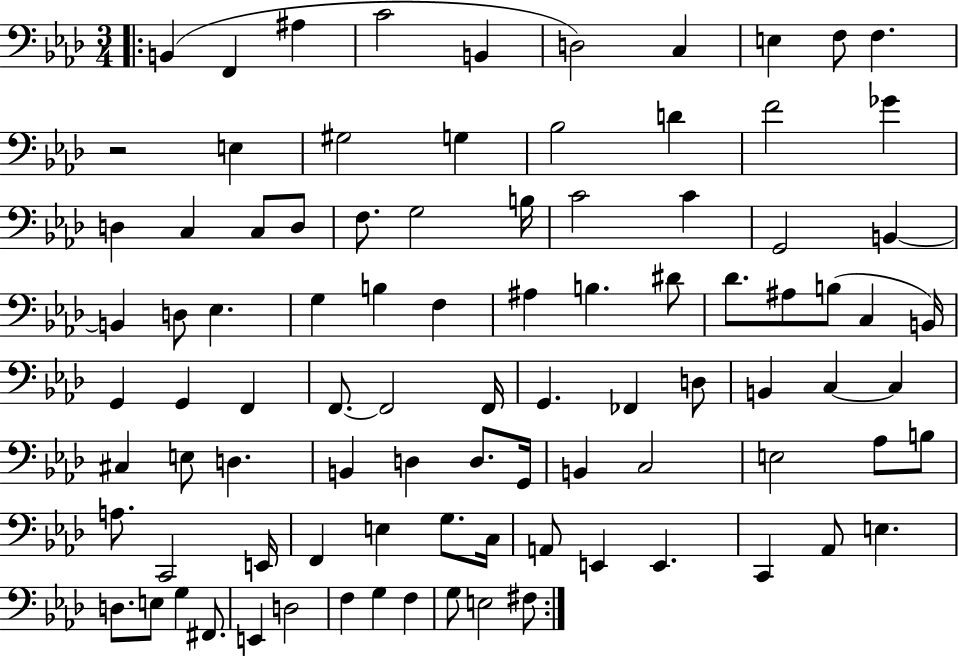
{
  \clef bass
  \numericTimeSignature
  \time 3/4
  \key aes \major
  \repeat volta 2 { \bar ".|:" b,4( f,4 ais4 | c'2 b,4 | d2) c4 | e4 f8 f4. | \break r2 e4 | gis2 g4 | bes2 d'4 | f'2 ges'4 | \break d4 c4 c8 d8 | f8. g2 b16 | c'2 c'4 | g,2 b,4~ | \break b,4 d8 ees4. | g4 b4 f4 | ais4 b4. dis'8 | des'8. ais8 b8( c4 b,16) | \break g,4 g,4 f,4 | f,8.~ f,2 f,16 | g,4. fes,4 d8 | b,4 c4~ c4 | \break cis4 e8 d4. | b,4 d4 d8. g,16 | b,4 c2 | e2 aes8 b8 | \break a8. c,2 e,16 | f,4 e4 g8. c16 | a,8 e,4 e,4. | c,4 aes,8 e4. | \break d8. e8 g4 fis,8. | e,4 d2 | f4 g4 f4 | g8 e2 fis8 | \break }
}